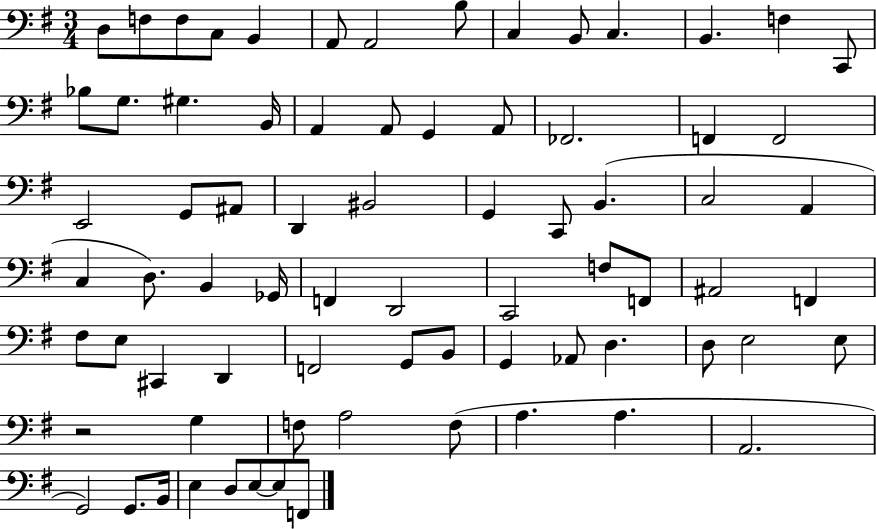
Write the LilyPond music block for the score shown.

{
  \clef bass
  \numericTimeSignature
  \time 3/4
  \key g \major
  d8 f8 f8 c8 b,4 | a,8 a,2 b8 | c4 b,8 c4. | b,4. f4 c,8 | \break bes8 g8. gis4. b,16 | a,4 a,8 g,4 a,8 | fes,2. | f,4 f,2 | \break e,2 g,8 ais,8 | d,4 bis,2 | g,4 c,8 b,4.( | c2 a,4 | \break c4 d8.) b,4 ges,16 | f,4 d,2 | c,2 f8 f,8 | ais,2 f,4 | \break fis8 e8 cis,4 d,4 | f,2 g,8 b,8 | g,4 aes,8 d4. | d8 e2 e8 | \break r2 g4 | f8 a2 f8( | a4. a4. | a,2. | \break g,2) g,8. b,16 | e4 d8 e8~ e8 f,8 | \bar "|."
}